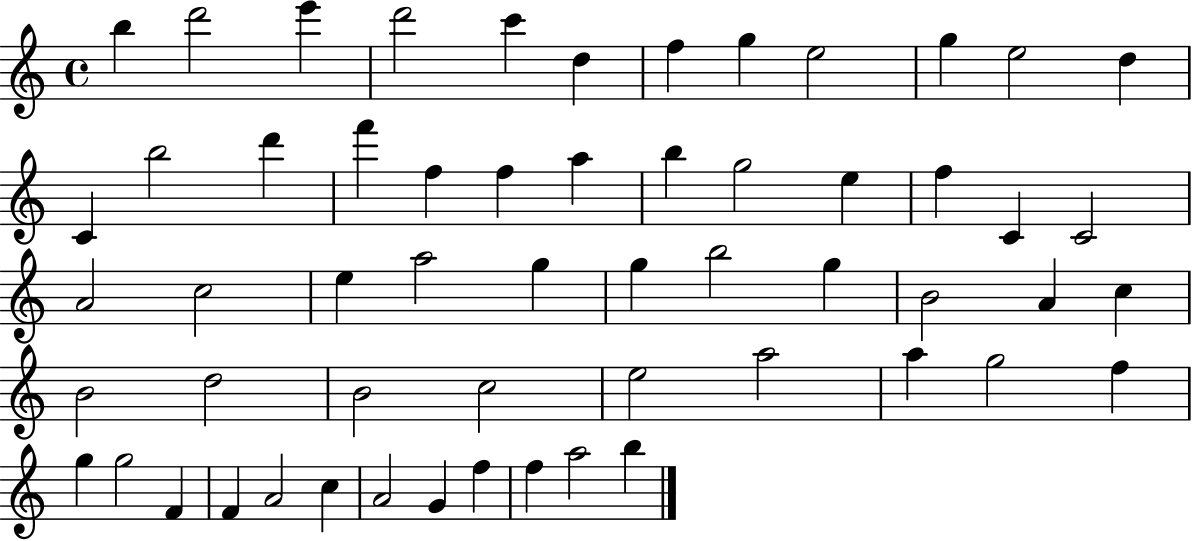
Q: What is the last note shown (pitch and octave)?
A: B5